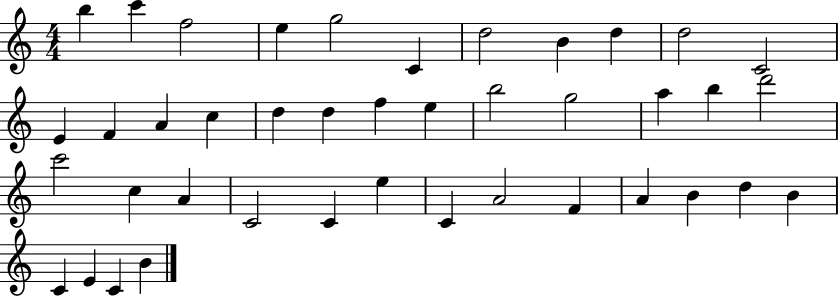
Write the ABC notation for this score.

X:1
T:
M:4/4
L:1/8
K:C
b2 c'2 f4 | e2 g4 C2 | d4 B2 d2 | d4 C4 |
E2 F2 A2 c2 | d2 d2 f2 e2 | b4 g4 | a2 b2 d'4 |
c'4 c2 A2 | C4 C2 e2 | C2 A4 F2 | A2 B2 d2 B2 |
C2 E2 C2 B2 |]